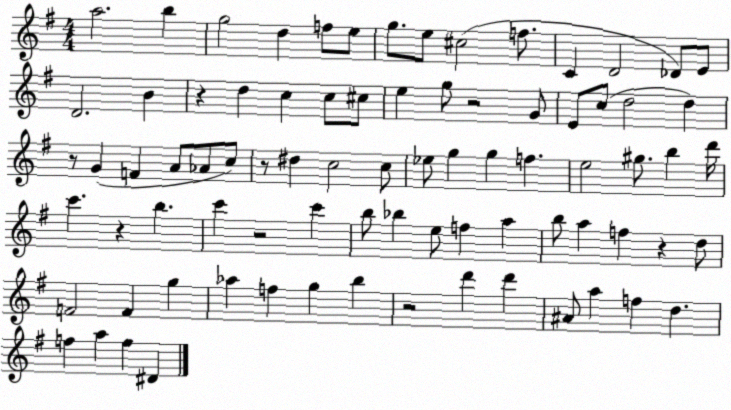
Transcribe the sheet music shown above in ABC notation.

X:1
T:
M:4/4
L:1/8
K:G
a6 b2 | g4 d2 =f e | g3/2 e (^c4 =f3/2 | C2 D4 _D) E |
D6 B2 | z2 d2 c2 c ^c | e2 g z4 G | E (c d4 d2) |
z (G2 =F2 A _A c) | z ^d2 c4 c | _e g2 g2 =f3 | e4 ^g3/2 b2 d'/2 |
c'3 z2 b3 | c'2 z4 c'2 | b _b2 e =f2 a2 | b a2 =f2 z2 d |
=F4 =F2 g2 | _a2 =f2 g2 b2 | z4 d'2 d'2 | ^A =a2 =f2 d3 |
=f2 a2 =f2 ^D2 |]